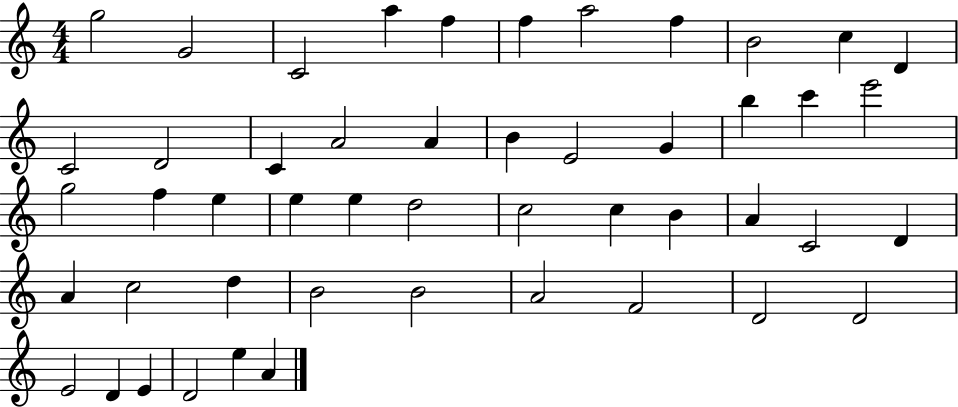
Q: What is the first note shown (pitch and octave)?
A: G5